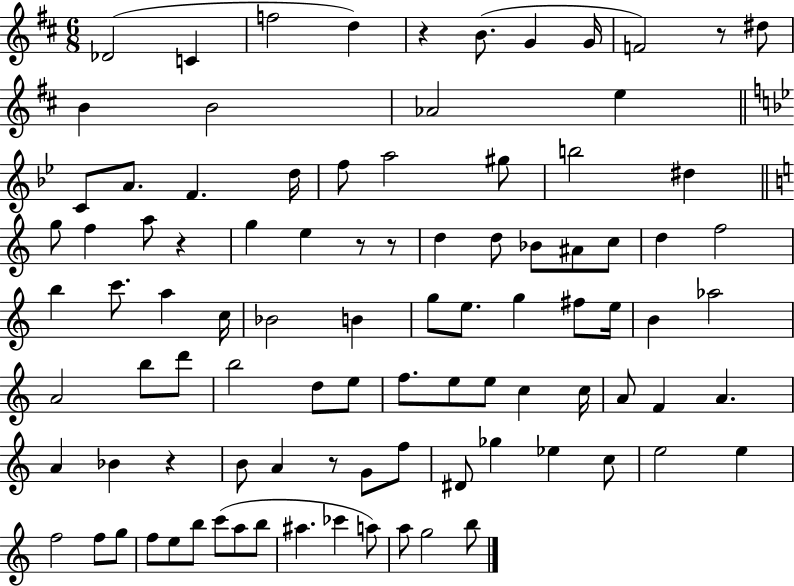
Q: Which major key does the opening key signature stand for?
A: D major